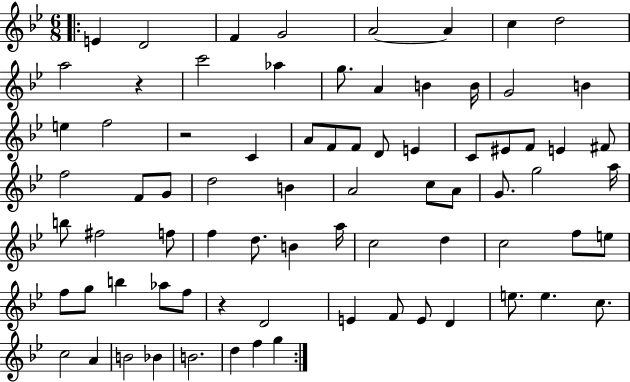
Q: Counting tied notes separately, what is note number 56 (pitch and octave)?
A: B5